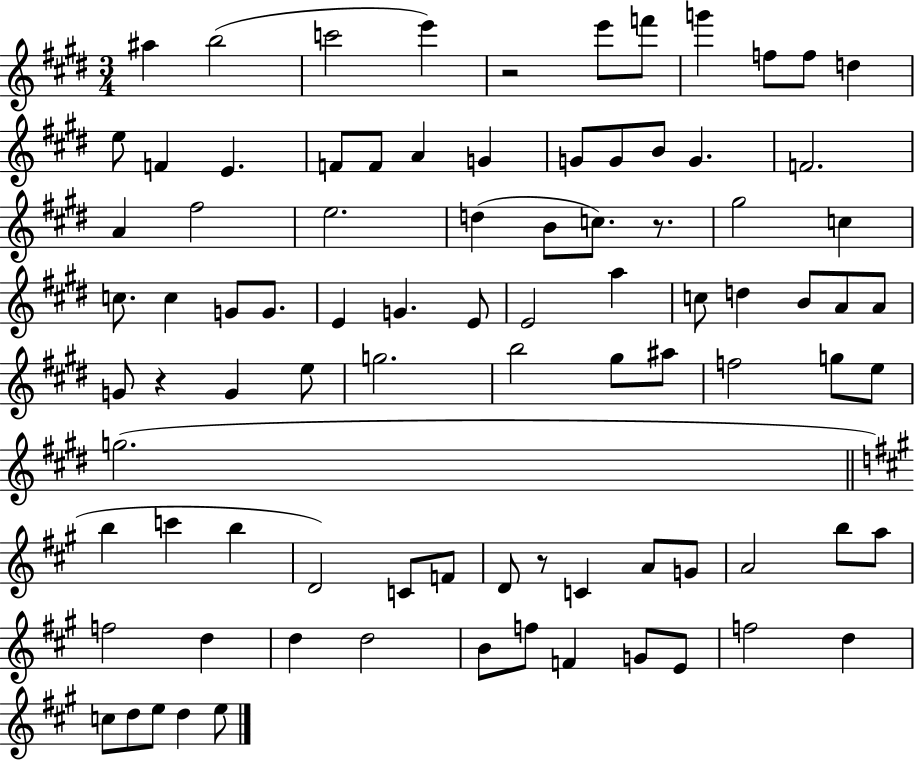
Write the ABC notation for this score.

X:1
T:
M:3/4
L:1/8
K:E
^a2 (b4 | =c'4 e'2) | z4 e' =f' | =g'2 =f =f =d2 |
e =F2 E3 | =F =F A2 =G2 | =G =G B =G3 | =F6 |
A2 f4 | e6 | (=d2 B =c3/2) z3/2 | g4 =c2 |
=c3/2 =c2 =G =G3/2 | E2 =G3 E | E4 a2 | =c =d2 B A A |
=G z2 =G2 e | =g6 | b4 g ^a | =f4 =g e |
(=g6 ||
K:A
b2 =c'2 b2 | D4) =C =F | D z =C2 A =G | A4 b a |
=f4 d2 | d2 d4 | B =f =F2 =G E | =f4 d2 |
=c d e d2 e |]